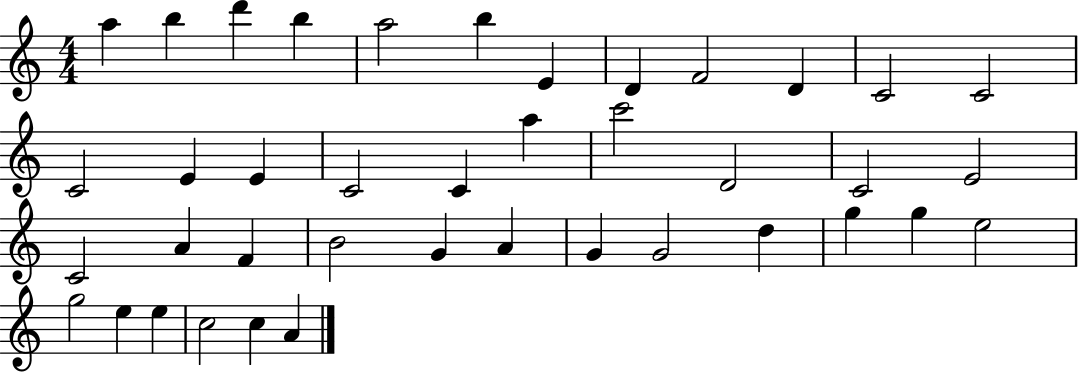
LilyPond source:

{
  \clef treble
  \numericTimeSignature
  \time 4/4
  \key c \major
  a''4 b''4 d'''4 b''4 | a''2 b''4 e'4 | d'4 f'2 d'4 | c'2 c'2 | \break c'2 e'4 e'4 | c'2 c'4 a''4 | c'''2 d'2 | c'2 e'2 | \break c'2 a'4 f'4 | b'2 g'4 a'4 | g'4 g'2 d''4 | g''4 g''4 e''2 | \break g''2 e''4 e''4 | c''2 c''4 a'4 | \bar "|."
}